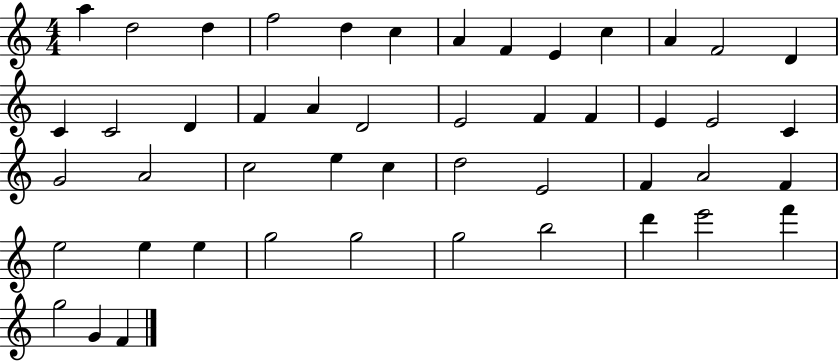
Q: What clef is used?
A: treble